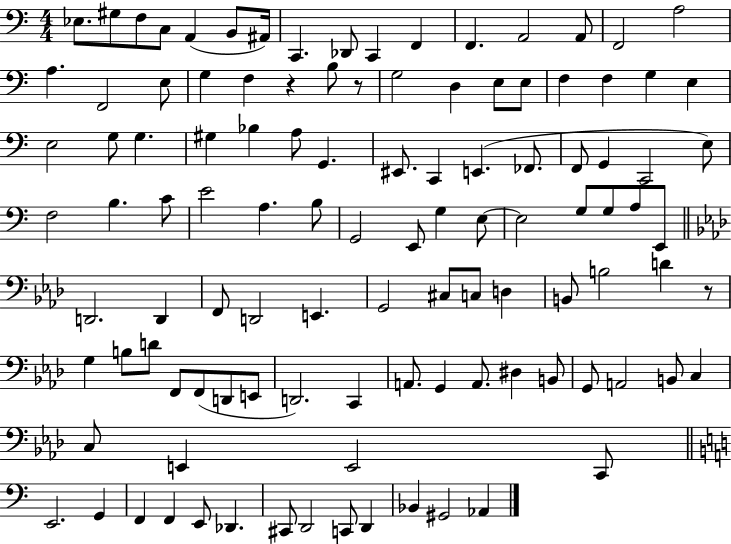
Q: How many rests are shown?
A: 3